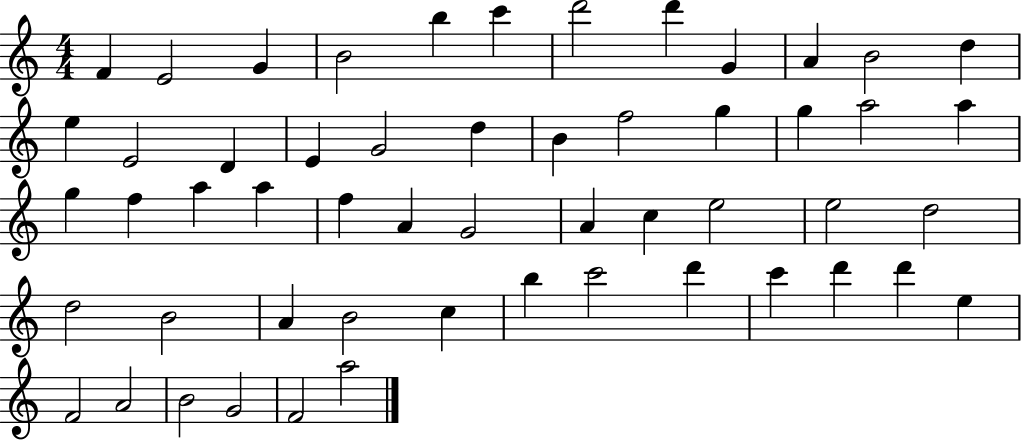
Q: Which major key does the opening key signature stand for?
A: C major